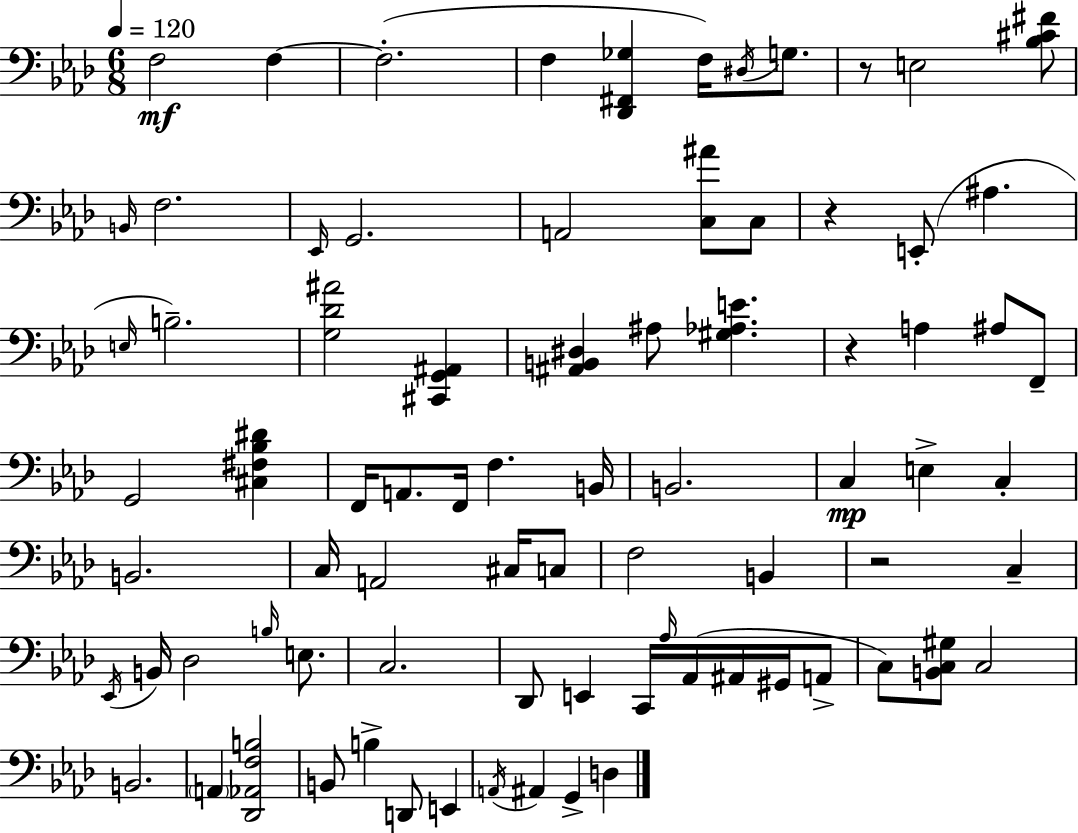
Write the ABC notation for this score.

X:1
T:
M:6/8
L:1/8
Q:1/4=120
K:Fm clef=bass
!mf!F,4 F,2- | (.F,6 | F,2 [D,,^F,,_G,]2 =F,/2) {/^D,/2} =G,3/2 | z =E,4 [B,^C^F] |
{=B,,/2} F,6 | {E,,/2} G,,6 | =A,,4 [C,^A] C, | z2 (.=E,, ^A,3 |
{=E,/2} !tenuto!=B,6) | [G,D^A]4 [^C,,G,,^A,,]2 | [^A,,=B,,^D,]2 ^A, [^G,_A,=E]3 | z2 =A,2 ^A, !tenuto!F,, |
G,,4 [^C,^F,B,^D]2 | F,,/2 =A,,3/2 F,,/2 F,3 =B,,/2 | =B,,6 | !mp!C,2 !accent!=E,2 .C,2 |
=B,,6 | C,/2 =A,,4 ^C,/2 =C, | F,4 =B,,2 | z4 !tenuto!C,2 |
{/E,,/2} =B,,/2 D,4 {=B,/2} =E,3/2 | C,6 | D,, =E,,2 C,,/2 {A,/2} (A,,/2 ^A,,/2 ^G,,/2 !accent!=A,, | C,) [=B,,C,^G,] C,4 |
=B,,6 | =A,,2 [D,,_A,,F,=B,]4 | =B,, !accent!=B,2 =D,, =E,,2 | {/=A,,/2} ^A,,2 !accent!G,,2 =D,2 |]